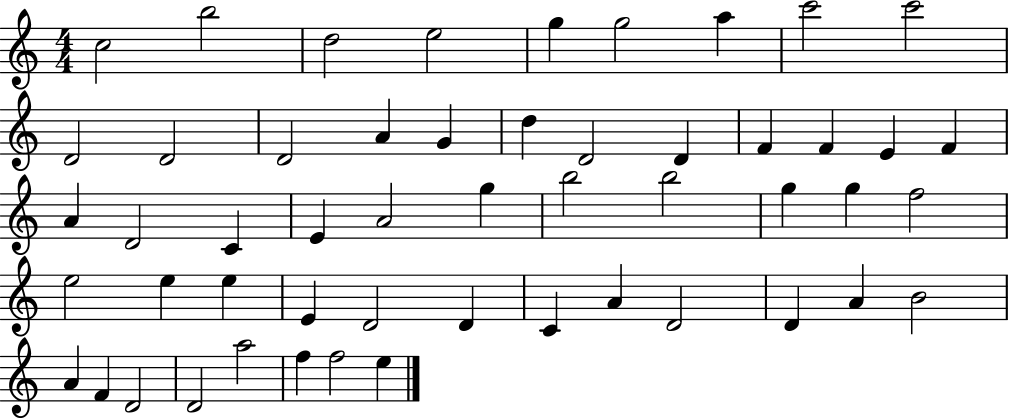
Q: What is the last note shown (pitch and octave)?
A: E5